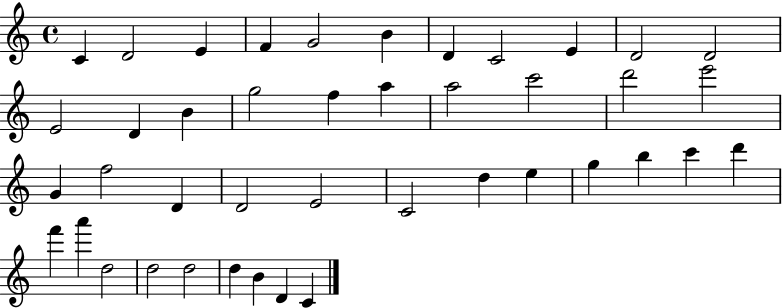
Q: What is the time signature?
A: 4/4